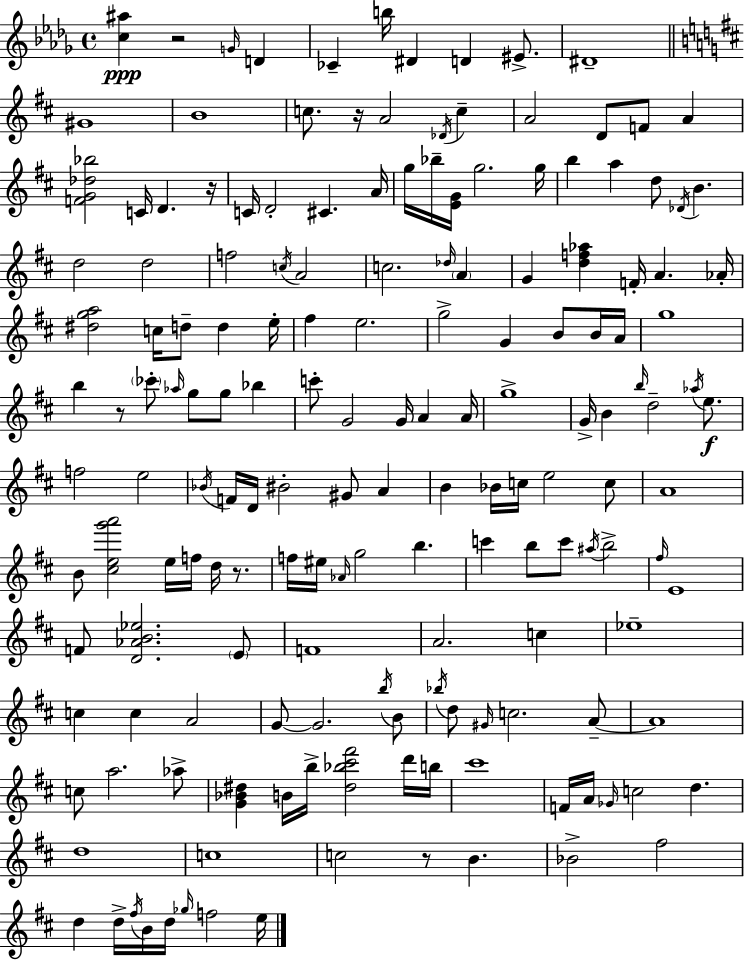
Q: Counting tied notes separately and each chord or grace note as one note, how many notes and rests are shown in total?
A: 166